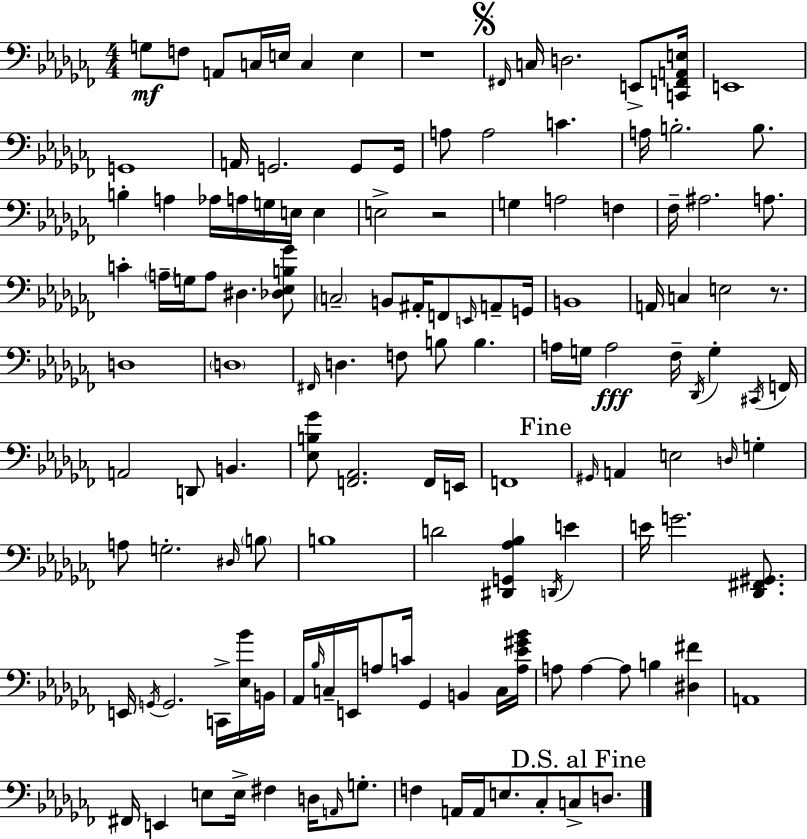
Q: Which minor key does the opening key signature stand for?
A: Ab minor